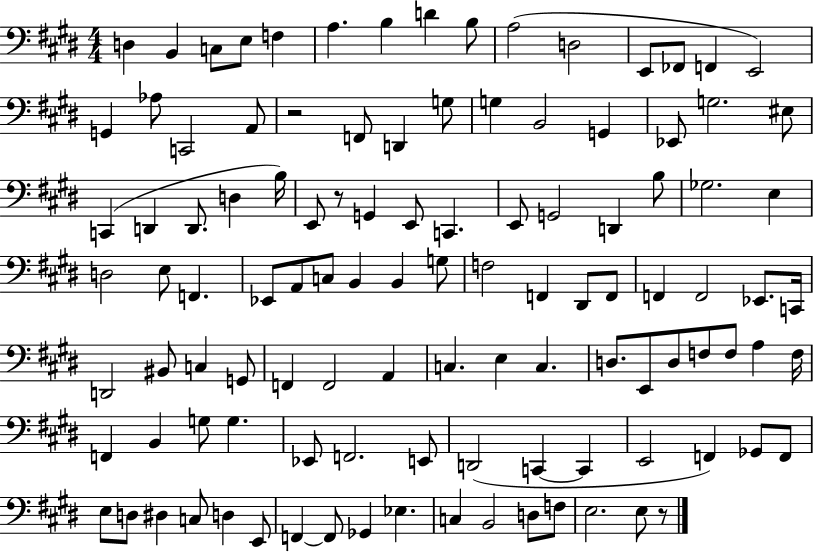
X:1
T:
M:4/4
L:1/8
K:E clef=bass
=D,2 B,,2 =C, E, =F,2 | A,3 B,2 =D2 B, | (A,4 =D,4 | E,, _F,, =F,,2 E,,4) |
=G,,2 _A, =C,,4 =A,, | z4 =F,, =D,,2 =G, | =G,2 B,,4 =G,,2 | _E,, =G,6 ^E, |
(=C,,2 =D,,2 =D,,3/2 =D,2 B,/2) | E,, z =G,,2 E,, =C,,3 | E,, =G,,4 =D,,2 B, | _G,6 E,2 |
=D,4 E, =F,,3 | _E,, A,, =C, B,,2 B,,2 =G, | =F,4 =F,,2 D,, =F,, | =F,,2 =F,,4 _E,,3/2 =C,,/2 |
=D,,4 ^B,, =C,2 =G,, | =F,,2 =F,,4 A,,2 | =C,3 E,2 =C,3 | =D,3/2 E,, =D, =F, =F, A,2 =F,/2 |
=F,,2 B,,2 =G, =G,3 | _E,, =F,,6 =E,, | (=D,,4 =C,,2- =C,,2 | E,,4 =F,,2) _G,, =F,, |
E, =D, ^D,2 =C, =D,2 E,, | =F,,2- =F,, _G,,2 _E,3 | =C,2 B,,4 =D, =F, | E,6 E, z |]